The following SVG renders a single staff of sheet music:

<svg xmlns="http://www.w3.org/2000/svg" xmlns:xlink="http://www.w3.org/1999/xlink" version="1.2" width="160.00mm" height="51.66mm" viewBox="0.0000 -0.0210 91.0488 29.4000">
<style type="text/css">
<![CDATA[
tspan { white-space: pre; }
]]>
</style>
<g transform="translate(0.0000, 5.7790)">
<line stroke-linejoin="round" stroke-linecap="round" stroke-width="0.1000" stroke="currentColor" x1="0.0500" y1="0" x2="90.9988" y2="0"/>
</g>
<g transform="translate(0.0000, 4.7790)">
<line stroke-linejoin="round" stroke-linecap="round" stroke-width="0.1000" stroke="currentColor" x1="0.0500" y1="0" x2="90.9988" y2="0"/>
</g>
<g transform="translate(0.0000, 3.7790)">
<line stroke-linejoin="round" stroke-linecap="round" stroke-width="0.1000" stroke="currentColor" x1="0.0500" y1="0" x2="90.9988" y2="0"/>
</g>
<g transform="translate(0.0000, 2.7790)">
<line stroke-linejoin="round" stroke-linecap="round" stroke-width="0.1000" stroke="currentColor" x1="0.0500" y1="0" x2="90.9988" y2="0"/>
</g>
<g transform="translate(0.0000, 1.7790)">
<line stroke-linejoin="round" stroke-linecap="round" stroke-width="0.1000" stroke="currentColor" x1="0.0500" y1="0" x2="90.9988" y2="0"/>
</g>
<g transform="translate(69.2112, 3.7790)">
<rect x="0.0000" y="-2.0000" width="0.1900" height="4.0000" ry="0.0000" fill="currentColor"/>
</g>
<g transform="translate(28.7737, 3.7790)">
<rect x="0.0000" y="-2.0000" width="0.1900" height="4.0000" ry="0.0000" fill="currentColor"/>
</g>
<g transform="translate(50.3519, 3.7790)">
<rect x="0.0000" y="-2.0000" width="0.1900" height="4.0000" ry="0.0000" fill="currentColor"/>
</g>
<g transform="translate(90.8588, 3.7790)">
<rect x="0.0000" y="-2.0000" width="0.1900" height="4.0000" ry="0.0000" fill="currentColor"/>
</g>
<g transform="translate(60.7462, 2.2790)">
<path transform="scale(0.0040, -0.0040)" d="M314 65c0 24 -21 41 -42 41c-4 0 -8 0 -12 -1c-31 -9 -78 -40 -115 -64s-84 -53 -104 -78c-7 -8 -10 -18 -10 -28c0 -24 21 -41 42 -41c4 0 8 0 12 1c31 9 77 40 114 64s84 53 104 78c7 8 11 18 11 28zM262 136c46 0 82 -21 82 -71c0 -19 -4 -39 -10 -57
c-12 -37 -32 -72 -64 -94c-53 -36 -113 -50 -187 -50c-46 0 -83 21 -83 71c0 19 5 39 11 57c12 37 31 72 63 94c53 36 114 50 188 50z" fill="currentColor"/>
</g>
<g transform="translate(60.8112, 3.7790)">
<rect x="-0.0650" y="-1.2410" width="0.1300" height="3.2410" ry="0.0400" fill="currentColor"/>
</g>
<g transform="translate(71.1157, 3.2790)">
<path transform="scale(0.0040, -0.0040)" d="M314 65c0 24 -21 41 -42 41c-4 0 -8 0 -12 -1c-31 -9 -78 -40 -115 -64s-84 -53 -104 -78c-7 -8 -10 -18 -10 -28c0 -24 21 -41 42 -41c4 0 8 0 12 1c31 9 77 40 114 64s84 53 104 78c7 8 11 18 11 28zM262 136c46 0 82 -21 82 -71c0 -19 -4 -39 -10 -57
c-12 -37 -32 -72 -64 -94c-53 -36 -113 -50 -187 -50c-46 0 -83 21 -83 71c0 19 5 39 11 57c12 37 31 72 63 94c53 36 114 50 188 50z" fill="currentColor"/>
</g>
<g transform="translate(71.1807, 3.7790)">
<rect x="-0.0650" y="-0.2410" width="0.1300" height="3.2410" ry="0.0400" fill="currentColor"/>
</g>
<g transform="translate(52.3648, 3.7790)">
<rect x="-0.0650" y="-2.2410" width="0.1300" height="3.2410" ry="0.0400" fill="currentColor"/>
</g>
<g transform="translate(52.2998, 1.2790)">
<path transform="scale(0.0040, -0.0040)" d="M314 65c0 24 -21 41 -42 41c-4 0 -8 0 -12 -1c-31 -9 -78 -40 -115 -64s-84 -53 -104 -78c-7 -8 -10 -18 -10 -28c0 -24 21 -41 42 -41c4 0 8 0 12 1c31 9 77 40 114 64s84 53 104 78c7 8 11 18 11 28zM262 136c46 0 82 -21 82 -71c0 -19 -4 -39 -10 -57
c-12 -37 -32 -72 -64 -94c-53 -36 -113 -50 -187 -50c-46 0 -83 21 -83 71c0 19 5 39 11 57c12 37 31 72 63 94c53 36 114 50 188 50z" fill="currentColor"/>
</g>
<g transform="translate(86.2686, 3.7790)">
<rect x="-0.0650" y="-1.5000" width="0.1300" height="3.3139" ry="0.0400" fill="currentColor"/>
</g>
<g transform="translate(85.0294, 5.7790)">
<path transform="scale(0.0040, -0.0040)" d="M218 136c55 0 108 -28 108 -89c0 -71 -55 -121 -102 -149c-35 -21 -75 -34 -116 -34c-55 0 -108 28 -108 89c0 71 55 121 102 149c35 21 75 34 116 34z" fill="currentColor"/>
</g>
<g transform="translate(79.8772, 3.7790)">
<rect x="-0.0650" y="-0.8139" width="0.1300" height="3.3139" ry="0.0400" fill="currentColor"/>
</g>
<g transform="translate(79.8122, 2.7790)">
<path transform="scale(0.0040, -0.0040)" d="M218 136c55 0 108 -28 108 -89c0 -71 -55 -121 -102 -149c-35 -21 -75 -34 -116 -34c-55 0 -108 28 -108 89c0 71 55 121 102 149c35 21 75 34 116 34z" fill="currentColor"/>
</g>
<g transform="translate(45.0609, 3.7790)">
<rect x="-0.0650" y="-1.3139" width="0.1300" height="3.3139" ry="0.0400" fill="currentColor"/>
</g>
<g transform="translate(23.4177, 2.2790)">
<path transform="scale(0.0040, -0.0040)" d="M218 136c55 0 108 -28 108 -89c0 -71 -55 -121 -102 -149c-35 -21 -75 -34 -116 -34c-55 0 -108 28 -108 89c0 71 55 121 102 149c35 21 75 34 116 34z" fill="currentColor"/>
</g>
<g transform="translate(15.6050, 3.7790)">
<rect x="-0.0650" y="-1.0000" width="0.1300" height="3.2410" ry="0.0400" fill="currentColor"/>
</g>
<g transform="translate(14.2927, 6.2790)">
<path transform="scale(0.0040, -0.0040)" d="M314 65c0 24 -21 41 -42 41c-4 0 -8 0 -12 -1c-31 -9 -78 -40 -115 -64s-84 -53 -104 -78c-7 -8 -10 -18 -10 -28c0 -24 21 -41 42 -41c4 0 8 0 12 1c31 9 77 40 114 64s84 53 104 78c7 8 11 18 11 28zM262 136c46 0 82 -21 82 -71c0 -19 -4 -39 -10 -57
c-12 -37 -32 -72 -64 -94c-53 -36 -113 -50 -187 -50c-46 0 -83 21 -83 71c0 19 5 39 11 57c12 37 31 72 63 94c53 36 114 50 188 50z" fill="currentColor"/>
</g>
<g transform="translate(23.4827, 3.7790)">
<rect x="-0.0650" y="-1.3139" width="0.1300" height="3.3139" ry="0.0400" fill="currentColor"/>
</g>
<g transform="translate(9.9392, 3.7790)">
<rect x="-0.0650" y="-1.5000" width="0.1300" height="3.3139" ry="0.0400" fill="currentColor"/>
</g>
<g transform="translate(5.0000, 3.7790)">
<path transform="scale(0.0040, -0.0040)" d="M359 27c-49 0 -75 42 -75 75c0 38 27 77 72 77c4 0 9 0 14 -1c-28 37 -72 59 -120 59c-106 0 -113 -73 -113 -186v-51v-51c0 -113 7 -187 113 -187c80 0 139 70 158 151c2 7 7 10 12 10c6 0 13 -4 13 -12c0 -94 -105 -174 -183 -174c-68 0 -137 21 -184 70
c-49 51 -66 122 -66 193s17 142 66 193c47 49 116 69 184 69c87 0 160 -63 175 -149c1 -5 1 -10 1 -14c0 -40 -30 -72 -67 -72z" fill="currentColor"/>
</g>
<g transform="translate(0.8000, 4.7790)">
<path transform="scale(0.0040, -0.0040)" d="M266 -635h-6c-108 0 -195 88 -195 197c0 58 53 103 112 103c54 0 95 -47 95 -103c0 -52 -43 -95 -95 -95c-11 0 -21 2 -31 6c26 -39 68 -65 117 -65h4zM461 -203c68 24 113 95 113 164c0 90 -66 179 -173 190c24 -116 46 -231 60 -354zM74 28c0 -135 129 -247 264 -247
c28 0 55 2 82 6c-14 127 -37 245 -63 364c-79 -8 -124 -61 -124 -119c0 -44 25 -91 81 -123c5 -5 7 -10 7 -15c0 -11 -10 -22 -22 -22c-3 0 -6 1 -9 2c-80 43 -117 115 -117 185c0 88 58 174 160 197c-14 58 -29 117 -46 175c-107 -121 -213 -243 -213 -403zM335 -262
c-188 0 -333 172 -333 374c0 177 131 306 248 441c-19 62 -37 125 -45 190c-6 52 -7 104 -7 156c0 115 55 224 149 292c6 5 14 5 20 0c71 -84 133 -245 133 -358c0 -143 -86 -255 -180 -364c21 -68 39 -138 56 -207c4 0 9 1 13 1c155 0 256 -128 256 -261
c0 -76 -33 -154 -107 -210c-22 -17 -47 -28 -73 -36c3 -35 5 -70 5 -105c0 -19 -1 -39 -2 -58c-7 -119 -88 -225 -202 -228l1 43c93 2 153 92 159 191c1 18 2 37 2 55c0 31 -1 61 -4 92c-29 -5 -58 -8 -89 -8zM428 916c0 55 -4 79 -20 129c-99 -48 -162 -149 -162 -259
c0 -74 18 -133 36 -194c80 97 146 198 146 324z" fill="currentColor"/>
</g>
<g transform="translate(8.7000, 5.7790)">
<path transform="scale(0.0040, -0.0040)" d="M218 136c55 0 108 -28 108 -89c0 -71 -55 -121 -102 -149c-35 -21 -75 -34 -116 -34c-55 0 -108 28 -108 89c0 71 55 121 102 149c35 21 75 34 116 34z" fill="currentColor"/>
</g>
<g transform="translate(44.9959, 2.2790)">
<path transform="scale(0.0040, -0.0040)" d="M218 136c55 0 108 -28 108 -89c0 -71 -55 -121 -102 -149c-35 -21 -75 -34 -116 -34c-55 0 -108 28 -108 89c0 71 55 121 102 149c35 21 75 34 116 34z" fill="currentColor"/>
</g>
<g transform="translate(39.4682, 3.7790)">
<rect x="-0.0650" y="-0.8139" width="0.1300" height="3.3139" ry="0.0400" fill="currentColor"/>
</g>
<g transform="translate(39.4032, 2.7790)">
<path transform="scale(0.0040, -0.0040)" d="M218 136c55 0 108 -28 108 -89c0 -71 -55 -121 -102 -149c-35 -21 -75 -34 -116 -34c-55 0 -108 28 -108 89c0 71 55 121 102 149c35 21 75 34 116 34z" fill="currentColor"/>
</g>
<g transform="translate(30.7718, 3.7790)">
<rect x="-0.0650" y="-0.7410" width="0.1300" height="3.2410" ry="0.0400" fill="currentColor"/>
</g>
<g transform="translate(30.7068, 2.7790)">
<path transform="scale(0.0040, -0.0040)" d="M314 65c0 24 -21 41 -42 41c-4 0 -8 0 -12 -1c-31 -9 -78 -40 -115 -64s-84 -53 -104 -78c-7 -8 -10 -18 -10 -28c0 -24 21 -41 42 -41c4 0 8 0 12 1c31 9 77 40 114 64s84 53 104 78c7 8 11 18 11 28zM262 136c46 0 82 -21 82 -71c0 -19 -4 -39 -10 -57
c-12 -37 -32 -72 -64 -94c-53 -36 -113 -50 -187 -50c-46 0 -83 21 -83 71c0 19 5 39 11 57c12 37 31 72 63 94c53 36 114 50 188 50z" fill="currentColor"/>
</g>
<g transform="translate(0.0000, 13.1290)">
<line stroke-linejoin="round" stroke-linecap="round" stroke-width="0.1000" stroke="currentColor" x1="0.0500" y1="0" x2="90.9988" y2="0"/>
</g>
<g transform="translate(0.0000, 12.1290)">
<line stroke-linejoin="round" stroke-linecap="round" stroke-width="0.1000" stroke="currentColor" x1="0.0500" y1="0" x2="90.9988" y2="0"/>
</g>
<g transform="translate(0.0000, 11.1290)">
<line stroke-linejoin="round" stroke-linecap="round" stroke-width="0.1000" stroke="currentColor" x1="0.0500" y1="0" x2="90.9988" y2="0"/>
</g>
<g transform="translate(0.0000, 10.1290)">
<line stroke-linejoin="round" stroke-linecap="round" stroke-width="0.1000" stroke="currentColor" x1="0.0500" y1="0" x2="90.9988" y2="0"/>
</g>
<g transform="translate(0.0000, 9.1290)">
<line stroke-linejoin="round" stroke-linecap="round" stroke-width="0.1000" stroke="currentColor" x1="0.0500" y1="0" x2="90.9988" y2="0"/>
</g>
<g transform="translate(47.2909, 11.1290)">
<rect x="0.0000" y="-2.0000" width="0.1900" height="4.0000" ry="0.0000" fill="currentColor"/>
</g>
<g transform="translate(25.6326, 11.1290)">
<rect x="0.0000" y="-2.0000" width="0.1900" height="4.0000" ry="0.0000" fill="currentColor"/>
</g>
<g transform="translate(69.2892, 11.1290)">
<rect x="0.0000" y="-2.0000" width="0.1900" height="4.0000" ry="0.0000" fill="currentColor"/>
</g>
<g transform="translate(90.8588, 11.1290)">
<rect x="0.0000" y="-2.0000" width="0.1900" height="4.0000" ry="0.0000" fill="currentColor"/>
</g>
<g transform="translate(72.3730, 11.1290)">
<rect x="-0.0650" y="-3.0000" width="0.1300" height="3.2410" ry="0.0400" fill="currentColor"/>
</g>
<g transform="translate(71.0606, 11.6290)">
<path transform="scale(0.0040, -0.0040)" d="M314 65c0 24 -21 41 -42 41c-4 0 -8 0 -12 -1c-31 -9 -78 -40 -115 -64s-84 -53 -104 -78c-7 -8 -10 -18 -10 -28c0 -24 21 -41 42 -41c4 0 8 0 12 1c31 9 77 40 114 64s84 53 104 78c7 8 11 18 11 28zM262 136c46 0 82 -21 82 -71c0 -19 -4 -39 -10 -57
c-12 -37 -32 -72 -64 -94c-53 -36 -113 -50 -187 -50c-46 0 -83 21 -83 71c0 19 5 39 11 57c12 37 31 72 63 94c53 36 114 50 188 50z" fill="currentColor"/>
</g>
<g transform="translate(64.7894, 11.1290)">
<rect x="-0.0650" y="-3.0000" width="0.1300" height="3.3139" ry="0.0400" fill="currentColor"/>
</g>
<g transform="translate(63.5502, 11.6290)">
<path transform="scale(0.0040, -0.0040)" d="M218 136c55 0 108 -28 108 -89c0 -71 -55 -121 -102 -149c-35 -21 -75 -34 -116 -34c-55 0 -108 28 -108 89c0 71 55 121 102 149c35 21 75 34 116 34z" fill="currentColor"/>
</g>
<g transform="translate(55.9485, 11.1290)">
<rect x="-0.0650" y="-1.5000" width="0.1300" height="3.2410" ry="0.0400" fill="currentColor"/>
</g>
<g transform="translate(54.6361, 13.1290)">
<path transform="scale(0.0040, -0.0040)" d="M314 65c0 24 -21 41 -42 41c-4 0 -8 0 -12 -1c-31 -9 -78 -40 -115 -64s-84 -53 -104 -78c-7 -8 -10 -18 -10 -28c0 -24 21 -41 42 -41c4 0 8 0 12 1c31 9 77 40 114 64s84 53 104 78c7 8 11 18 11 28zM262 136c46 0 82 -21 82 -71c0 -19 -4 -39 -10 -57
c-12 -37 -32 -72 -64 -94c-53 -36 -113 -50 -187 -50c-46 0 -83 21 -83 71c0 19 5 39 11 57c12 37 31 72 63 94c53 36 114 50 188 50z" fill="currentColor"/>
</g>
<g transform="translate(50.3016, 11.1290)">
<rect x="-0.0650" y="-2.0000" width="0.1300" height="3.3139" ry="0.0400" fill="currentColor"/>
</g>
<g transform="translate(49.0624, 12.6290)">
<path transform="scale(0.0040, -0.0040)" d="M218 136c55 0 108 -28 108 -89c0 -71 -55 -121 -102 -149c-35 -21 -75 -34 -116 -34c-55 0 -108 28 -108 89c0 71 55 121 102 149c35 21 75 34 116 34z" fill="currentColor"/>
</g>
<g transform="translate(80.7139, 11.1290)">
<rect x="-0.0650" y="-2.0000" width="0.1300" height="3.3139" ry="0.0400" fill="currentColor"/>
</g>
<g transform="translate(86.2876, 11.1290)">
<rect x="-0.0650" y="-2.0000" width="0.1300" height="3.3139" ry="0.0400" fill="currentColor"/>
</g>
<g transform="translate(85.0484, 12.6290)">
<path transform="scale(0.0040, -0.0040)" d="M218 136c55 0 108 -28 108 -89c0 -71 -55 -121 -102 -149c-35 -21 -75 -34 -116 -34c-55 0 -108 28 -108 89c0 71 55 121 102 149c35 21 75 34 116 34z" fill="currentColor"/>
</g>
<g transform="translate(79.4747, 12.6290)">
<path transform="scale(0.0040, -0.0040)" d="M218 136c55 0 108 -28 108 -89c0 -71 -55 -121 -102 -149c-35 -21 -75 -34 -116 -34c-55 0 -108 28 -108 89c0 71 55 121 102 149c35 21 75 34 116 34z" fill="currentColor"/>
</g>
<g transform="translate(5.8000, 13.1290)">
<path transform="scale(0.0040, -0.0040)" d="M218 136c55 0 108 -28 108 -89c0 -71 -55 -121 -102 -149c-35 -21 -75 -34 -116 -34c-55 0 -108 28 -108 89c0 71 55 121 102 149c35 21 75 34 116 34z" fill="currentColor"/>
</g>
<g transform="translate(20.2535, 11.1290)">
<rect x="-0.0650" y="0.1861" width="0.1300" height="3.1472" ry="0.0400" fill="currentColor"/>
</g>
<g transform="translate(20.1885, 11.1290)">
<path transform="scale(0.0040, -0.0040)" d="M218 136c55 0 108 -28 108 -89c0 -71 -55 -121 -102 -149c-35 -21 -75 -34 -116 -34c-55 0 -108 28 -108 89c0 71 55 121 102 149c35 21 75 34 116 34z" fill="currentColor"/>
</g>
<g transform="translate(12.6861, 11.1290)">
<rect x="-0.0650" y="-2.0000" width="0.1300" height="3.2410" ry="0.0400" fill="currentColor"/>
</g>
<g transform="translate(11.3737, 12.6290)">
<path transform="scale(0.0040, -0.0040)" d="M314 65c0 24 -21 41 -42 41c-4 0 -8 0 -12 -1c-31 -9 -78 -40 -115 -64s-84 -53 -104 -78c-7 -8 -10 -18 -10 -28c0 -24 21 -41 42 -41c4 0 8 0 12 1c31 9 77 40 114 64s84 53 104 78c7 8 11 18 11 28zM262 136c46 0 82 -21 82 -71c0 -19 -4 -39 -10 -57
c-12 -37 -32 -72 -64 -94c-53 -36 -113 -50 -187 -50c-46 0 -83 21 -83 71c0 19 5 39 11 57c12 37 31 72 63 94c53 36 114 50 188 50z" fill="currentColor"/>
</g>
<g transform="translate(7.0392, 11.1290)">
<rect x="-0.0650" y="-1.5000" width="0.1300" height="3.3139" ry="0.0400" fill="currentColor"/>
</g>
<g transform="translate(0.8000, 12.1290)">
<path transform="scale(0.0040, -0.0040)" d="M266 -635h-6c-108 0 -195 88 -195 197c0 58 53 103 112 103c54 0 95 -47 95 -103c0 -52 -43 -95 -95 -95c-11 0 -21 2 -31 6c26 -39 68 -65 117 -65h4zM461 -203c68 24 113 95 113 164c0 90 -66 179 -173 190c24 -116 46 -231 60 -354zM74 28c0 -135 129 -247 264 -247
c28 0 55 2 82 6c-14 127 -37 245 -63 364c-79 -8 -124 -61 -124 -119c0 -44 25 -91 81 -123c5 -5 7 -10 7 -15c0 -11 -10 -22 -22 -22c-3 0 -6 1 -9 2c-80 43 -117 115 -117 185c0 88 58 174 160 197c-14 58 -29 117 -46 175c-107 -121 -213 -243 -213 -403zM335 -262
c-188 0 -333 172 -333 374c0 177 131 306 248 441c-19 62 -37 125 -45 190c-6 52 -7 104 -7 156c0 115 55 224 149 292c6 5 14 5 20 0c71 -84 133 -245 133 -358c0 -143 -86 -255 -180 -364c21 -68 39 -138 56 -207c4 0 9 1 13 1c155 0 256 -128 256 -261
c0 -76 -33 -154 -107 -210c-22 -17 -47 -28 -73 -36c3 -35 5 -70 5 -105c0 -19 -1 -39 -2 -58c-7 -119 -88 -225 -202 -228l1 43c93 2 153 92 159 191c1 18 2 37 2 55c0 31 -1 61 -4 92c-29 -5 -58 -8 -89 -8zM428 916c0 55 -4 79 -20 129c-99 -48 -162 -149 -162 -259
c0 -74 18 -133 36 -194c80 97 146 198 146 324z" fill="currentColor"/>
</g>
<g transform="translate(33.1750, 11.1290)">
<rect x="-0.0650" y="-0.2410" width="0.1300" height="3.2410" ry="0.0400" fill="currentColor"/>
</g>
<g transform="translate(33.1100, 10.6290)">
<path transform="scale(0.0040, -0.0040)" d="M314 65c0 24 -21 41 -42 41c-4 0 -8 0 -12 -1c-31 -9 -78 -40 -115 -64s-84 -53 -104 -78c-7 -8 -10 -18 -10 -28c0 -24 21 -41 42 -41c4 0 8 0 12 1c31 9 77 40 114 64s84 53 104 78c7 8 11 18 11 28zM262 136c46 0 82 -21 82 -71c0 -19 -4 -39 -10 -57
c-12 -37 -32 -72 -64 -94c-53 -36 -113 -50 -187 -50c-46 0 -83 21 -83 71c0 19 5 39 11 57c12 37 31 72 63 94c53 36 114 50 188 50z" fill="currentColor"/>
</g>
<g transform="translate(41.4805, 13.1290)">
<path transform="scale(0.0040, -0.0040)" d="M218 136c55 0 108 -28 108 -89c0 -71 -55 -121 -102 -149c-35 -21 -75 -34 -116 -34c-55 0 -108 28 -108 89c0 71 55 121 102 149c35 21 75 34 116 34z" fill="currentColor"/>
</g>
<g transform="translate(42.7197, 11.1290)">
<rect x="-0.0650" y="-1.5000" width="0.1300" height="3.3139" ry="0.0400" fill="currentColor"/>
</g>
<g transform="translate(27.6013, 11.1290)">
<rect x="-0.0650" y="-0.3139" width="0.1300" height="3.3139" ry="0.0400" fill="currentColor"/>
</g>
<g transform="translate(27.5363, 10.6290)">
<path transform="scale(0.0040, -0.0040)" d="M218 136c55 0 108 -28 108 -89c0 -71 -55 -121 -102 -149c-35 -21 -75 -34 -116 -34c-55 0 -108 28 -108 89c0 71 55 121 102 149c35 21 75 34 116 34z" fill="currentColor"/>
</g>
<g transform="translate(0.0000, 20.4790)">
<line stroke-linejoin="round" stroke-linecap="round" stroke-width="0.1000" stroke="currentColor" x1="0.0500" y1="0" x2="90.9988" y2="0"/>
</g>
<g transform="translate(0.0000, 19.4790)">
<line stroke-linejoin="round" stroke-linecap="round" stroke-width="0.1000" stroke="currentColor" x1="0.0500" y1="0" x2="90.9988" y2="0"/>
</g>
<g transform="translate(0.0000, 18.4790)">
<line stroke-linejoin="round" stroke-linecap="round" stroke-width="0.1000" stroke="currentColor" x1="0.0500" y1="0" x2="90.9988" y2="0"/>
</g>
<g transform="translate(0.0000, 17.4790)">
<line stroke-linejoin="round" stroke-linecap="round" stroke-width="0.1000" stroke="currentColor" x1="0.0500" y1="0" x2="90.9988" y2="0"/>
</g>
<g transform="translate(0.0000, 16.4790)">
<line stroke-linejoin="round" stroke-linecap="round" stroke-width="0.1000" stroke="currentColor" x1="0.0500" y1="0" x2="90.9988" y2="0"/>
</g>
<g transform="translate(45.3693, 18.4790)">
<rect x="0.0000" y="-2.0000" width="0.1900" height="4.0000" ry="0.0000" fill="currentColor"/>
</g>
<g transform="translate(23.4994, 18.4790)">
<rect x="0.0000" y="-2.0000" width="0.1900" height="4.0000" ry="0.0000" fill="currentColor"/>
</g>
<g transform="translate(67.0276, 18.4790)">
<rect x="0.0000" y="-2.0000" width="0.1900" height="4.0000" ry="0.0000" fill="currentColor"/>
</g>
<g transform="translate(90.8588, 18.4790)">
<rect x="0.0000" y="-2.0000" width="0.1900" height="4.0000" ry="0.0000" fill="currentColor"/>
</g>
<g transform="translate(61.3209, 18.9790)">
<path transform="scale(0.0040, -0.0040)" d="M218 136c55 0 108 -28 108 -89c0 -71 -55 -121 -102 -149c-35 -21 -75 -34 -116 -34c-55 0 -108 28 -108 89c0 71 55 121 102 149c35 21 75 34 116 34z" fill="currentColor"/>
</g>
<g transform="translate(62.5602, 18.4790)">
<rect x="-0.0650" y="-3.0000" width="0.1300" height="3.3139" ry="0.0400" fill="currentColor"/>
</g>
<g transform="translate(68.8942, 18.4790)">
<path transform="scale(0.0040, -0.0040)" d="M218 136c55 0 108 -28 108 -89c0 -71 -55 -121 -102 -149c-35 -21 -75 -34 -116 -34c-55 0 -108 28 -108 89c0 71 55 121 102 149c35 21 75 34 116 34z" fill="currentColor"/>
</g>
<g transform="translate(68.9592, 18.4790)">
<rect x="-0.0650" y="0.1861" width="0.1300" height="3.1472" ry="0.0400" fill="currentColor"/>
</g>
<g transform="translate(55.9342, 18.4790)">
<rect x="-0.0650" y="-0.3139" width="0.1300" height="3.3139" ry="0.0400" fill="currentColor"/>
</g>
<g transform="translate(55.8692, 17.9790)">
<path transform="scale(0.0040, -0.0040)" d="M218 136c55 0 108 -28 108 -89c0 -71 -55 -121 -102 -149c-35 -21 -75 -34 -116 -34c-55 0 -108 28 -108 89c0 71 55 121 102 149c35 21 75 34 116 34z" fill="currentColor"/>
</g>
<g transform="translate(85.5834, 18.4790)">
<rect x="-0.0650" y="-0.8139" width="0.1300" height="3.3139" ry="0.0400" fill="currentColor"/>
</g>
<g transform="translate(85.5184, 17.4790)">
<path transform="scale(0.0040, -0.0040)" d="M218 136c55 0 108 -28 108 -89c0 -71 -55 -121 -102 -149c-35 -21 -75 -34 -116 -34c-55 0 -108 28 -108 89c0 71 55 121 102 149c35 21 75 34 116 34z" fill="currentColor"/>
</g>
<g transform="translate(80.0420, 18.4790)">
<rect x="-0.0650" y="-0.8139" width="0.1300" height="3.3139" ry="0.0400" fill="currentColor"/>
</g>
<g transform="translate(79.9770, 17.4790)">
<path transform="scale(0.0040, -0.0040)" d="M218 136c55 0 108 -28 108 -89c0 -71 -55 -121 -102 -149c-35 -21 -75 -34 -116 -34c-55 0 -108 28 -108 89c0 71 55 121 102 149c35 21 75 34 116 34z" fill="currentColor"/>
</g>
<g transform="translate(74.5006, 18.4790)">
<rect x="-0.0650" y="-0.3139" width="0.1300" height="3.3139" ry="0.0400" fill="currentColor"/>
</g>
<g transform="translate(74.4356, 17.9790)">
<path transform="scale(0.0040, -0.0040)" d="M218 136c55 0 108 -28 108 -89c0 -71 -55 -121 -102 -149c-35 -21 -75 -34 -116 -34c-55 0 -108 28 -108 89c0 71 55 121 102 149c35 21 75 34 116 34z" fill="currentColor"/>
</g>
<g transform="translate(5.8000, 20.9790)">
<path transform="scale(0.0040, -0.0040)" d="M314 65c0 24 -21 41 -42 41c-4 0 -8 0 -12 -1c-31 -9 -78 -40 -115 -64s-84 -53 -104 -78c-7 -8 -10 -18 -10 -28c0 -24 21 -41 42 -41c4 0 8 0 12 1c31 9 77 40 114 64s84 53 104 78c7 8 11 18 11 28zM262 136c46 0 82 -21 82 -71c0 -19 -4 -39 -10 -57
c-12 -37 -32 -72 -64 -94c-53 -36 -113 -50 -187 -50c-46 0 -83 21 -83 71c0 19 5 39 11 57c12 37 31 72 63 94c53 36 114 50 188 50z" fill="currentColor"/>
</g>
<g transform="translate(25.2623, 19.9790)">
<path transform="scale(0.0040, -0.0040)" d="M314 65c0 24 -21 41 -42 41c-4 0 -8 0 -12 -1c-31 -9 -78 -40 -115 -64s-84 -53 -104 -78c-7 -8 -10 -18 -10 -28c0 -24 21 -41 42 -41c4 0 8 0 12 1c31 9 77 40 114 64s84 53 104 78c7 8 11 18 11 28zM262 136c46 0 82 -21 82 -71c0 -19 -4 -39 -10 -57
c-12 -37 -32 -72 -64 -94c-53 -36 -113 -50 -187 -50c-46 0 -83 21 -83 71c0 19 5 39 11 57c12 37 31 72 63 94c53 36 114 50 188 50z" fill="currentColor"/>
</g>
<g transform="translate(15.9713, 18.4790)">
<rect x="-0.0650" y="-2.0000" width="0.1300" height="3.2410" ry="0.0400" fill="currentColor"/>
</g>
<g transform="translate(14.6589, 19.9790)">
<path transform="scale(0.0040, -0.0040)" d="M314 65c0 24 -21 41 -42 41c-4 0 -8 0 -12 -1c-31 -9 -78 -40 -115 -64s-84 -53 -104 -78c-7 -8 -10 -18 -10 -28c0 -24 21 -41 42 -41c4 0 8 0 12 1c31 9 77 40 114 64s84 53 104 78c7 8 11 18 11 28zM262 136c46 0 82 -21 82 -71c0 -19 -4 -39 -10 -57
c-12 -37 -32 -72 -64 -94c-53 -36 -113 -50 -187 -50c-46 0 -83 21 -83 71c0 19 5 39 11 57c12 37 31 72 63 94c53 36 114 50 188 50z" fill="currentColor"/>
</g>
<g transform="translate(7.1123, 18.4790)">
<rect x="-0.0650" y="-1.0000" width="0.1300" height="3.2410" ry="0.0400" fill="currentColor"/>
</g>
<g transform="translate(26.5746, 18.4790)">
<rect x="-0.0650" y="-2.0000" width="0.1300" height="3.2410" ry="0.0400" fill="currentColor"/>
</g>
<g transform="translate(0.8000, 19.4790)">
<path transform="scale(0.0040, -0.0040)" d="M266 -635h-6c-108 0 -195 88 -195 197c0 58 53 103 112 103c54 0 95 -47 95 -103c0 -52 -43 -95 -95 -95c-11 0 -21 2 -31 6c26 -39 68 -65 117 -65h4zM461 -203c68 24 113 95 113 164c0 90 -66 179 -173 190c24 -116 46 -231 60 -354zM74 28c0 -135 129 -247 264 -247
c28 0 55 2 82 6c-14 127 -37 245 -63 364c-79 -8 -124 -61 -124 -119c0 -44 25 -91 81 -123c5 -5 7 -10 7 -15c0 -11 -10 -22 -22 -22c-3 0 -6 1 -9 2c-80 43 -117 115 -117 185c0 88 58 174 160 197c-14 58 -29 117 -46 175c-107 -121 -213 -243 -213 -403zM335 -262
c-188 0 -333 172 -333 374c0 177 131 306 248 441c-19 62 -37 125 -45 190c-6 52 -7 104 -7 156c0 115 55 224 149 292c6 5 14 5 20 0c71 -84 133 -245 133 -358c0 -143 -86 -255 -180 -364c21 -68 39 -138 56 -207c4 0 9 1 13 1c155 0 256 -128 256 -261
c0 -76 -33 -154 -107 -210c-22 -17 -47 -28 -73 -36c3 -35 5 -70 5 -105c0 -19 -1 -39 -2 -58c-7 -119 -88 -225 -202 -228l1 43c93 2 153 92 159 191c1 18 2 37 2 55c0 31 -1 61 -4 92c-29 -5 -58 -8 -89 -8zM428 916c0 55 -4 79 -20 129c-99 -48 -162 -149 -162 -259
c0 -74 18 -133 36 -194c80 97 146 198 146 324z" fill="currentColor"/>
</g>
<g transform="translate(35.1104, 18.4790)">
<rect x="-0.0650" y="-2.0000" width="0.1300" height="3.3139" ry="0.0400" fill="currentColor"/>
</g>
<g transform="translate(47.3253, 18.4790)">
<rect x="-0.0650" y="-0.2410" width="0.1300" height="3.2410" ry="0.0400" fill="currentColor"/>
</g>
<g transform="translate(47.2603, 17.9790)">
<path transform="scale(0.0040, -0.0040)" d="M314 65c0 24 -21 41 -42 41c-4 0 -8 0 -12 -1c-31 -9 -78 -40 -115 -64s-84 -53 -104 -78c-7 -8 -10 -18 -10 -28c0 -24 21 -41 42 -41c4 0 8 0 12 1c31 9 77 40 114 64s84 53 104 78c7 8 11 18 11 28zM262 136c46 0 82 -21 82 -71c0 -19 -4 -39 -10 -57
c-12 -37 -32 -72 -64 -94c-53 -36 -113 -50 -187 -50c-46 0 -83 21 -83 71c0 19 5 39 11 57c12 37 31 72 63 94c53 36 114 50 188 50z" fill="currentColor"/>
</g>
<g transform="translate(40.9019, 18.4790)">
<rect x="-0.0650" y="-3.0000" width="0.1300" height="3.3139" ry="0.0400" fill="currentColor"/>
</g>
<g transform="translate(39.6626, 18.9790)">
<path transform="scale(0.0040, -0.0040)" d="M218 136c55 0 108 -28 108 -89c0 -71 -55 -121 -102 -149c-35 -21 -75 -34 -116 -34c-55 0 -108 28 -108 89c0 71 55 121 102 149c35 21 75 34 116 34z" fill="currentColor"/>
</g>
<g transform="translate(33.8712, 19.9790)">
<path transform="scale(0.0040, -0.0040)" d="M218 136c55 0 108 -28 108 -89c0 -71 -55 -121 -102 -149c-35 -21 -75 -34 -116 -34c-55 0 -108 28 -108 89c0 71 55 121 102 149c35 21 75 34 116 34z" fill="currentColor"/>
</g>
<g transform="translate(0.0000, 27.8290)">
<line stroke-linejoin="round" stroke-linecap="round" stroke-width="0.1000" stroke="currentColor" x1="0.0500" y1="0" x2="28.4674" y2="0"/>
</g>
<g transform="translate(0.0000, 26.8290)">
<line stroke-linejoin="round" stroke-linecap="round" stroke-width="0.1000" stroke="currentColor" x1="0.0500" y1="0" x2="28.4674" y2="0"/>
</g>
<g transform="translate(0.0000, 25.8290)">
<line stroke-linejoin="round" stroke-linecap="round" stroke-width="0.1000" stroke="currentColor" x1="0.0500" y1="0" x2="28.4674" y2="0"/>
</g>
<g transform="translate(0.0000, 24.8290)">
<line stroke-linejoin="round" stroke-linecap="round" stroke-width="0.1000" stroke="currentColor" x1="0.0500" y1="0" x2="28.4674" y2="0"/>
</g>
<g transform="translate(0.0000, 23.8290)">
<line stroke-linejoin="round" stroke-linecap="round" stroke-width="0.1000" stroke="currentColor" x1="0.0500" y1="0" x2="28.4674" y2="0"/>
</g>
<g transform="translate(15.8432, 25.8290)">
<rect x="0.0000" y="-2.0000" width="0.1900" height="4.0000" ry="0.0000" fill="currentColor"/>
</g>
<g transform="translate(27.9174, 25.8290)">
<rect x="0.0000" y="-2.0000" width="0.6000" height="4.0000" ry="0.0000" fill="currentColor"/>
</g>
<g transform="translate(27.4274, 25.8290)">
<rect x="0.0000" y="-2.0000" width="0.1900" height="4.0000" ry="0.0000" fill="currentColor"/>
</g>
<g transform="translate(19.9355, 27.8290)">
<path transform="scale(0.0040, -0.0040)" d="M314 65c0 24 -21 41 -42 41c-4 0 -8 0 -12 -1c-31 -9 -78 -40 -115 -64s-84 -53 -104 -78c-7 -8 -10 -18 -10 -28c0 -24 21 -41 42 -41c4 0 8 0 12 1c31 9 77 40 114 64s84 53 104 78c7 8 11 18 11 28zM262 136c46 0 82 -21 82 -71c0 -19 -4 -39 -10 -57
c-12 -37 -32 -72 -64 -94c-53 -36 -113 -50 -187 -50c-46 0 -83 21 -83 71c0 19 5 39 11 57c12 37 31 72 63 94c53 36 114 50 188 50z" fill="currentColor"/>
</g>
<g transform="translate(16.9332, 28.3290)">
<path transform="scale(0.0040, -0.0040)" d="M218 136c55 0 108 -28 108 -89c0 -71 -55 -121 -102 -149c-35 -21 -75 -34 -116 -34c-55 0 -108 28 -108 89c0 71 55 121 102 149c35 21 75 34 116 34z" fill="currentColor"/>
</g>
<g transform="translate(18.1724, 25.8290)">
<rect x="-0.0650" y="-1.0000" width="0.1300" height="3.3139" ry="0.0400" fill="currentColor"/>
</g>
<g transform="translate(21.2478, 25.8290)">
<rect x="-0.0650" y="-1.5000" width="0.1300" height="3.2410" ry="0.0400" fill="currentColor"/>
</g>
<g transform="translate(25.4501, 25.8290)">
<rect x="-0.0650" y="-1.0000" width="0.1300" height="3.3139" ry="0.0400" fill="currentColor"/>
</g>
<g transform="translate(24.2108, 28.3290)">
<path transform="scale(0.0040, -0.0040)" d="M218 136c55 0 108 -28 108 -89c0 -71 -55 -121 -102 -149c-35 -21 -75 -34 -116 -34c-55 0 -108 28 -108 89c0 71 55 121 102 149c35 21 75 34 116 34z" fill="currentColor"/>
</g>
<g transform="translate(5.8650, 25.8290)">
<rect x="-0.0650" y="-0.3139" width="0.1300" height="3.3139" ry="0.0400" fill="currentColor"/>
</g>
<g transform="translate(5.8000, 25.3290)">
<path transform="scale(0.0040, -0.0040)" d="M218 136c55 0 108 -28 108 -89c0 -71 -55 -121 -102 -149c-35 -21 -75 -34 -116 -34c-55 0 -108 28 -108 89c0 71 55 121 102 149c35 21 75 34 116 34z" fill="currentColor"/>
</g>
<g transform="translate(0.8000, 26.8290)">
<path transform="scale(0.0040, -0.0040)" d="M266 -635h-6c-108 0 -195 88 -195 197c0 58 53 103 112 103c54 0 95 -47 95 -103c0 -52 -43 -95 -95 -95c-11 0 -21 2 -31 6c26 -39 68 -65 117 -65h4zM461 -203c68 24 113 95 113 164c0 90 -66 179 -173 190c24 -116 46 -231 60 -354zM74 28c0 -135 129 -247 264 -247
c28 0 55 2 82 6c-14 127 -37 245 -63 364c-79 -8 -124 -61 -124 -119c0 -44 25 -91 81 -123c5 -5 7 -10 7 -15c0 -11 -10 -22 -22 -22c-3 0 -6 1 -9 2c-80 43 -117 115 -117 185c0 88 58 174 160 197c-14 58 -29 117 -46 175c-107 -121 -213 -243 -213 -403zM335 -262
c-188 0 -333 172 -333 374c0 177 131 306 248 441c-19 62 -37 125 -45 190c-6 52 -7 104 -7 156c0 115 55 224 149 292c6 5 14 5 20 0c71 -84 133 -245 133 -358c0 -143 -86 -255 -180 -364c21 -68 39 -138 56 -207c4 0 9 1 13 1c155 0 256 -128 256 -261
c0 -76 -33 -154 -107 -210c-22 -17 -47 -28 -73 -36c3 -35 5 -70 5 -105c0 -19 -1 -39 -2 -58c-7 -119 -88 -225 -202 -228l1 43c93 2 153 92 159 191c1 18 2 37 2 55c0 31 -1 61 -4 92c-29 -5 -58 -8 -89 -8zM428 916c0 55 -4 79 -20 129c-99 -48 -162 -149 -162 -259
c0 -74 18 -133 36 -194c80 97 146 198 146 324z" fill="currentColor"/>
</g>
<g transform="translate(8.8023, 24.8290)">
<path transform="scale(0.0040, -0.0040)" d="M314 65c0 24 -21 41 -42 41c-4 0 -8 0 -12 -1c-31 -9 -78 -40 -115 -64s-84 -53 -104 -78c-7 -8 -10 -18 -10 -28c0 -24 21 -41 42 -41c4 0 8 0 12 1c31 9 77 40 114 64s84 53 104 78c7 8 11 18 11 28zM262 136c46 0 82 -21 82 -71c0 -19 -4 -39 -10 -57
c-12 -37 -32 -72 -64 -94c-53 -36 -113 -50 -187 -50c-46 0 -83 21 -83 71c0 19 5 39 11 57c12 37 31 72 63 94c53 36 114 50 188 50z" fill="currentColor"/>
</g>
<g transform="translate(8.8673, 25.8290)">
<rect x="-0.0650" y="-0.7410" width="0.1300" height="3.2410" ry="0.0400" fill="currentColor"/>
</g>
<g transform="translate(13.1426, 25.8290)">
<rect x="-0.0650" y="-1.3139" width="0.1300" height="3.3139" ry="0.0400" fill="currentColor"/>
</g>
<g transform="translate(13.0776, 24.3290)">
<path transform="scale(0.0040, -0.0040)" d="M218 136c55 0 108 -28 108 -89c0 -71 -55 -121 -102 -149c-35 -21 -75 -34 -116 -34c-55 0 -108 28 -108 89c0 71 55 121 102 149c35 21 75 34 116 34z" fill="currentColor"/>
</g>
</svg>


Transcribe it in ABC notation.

X:1
T:
M:C
L:1/8
K:C
E2 D4 e2 | d4 d2 e2 | g4 e4 | c4 d2 E2 |
E2 F4 B2 | c2 c4 E2 | F2 E4 A2 | A4 F2 F2 |
D4 F4 | F4 F2 A2 | c4 c2 A2 | B2 c2 d2 d2 |
c2 d4 e2 | D2 E4 D2 |]